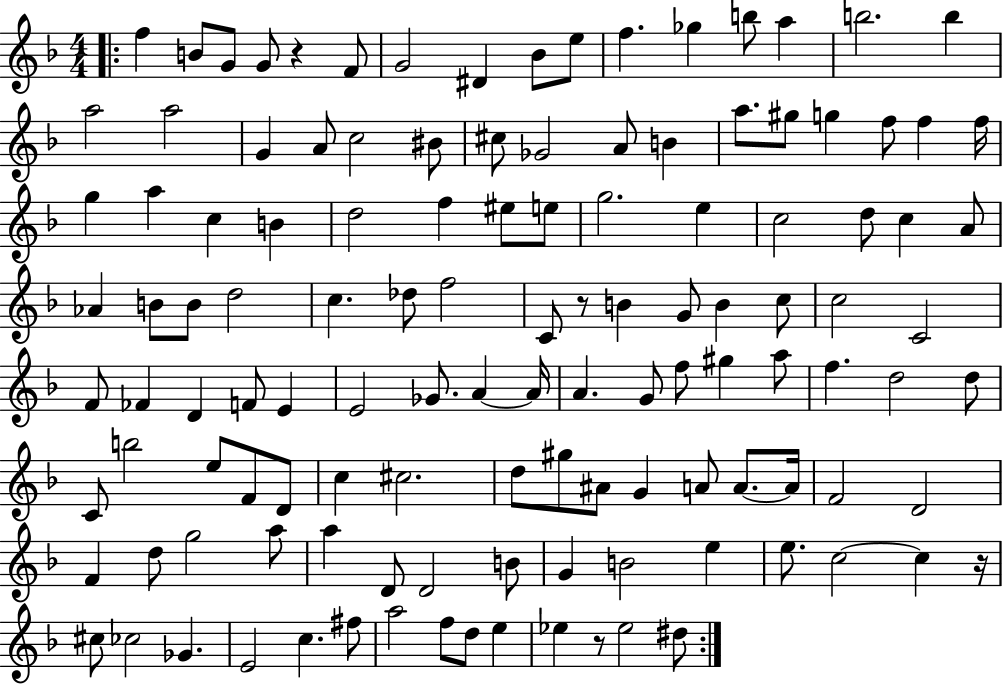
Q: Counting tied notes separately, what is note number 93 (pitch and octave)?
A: F4